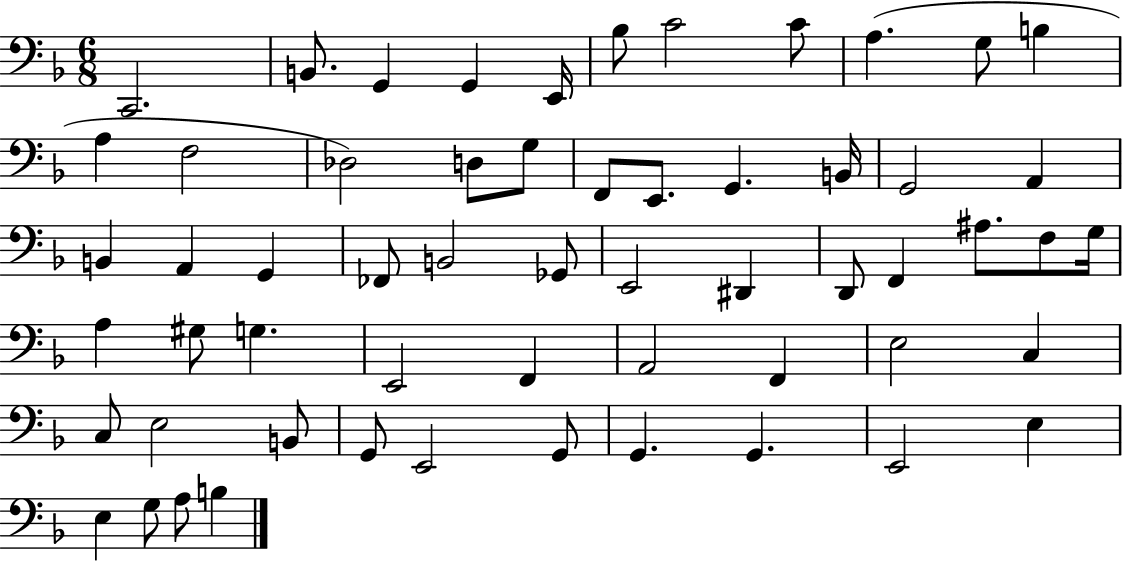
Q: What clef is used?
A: bass